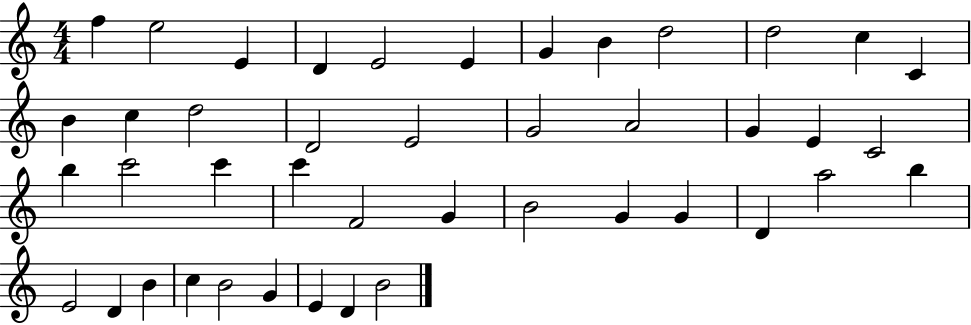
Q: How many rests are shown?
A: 0